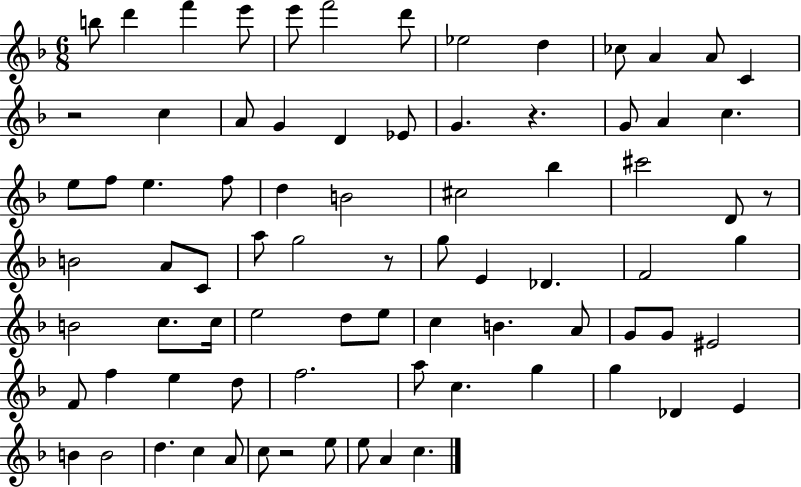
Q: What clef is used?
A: treble